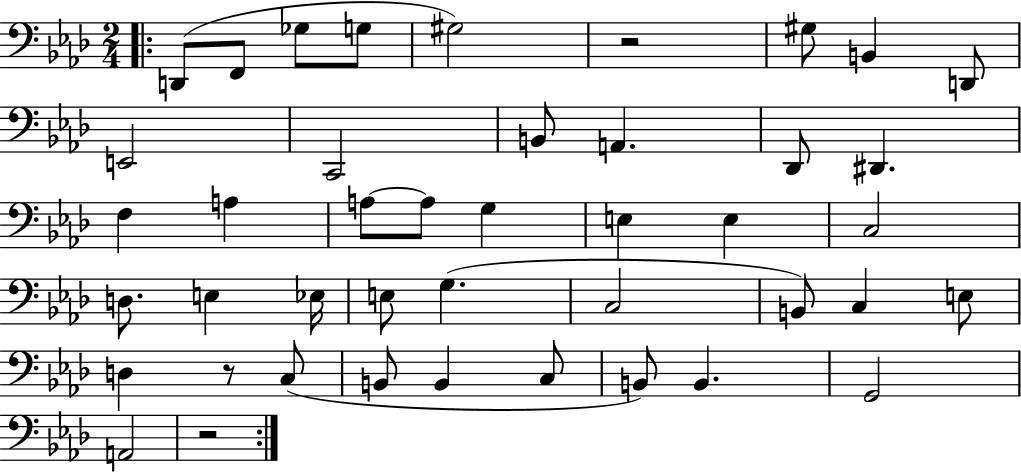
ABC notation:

X:1
T:
M:2/4
L:1/8
K:Ab clef=bass
|: (=D,, F,, _G, =G, | ^G,4) | z4 | ^G, =B,,2 =D,, |
=E,,4 | C,,4 | =B,, =A,,3 | D,, ^D,,3 |
F,2 =A,2 | =A,- =A, G,2 | =E,2 =E,2 | C,4 |
=D,3/2 =E,2 _E,/2 | =E, (G,3 | C,4 | =B,,) C,2 =E, |
=D,2 z (C, | =B,, =B,,2 C, | =B,,) =B,,3 | G,,4 |
=A,,4 | z4 :|